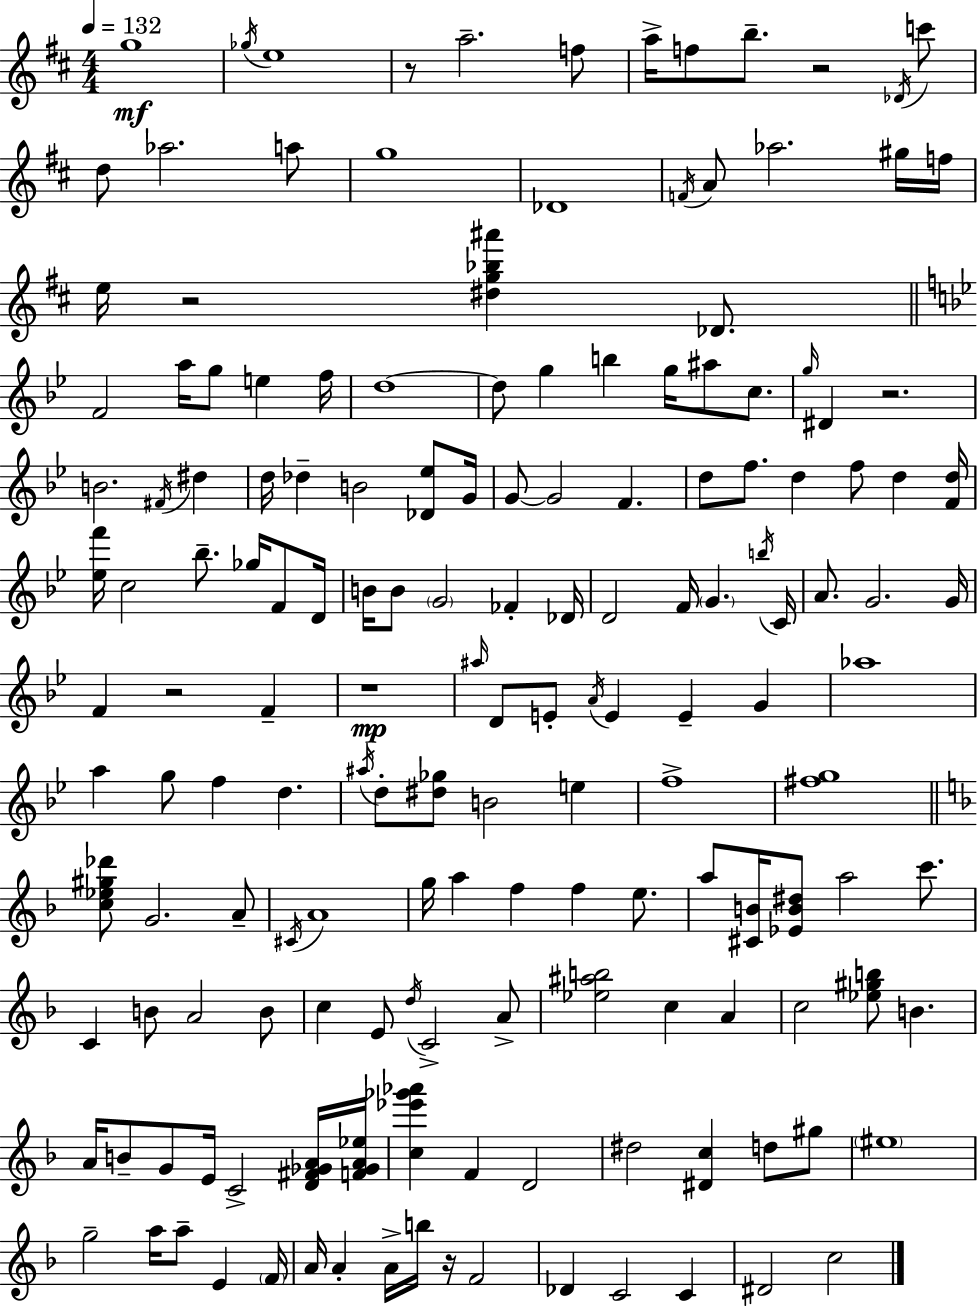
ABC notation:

X:1
T:
M:4/4
L:1/8
Q:1/4=132
K:D
!mf!g8 | {/_g/2} e8 | z !tenuto!a6 =f | !accent!a/2 =f !tenuto!b3/2 z4 {/_D/2} =c' |
d _a6 =a | g8 | _D8 | {/=F/2} A _a6 ^g/2 =f/2 |
e/2 z4 [^dg_b^a']2 _D3/2 ||
K:Bb
F4 a/2 g =e2 f/2 | d8- | d g2 =b2 g/2 ^a c3/2 | {g/2} ^D2 z6 |
=B6 {/^F/2} ^d2 | d/2 !tenuto!_d2 =B4 [_De] G/2 | G- G4 F3 | d f3/2 d2 f d2 [Fd]/2 |
[ef']/2 c4 !tenuto!b3/2 _g/2 F D/2 | =B/2 =B G4 ._F2 _D/2 | D4 F/2 G3 {/=b/2} C/2 | A3/2 G6 G/2 |
F2 z4 !tenuto!F2 | !mp!z8 | {^a/2} D .=E {/=A/2} =E2 !tenuto!=E2 G2 | _a8 |
a2 g f2 d3 | {/^a/2} .d [^d_g] =B4 =e2 | !accent!f8 | [^fg]8 ||
K:F
[c_e^g_d'] =G6 !tenuto!A | {/^C/2} A8 | g/2 a2 f2 f2 e3/2 | a [^C=B]/2 [_E=B^d] a4 =c'3/2 |
C2 =B A4 =B | c2 E {/d/2} !accent!C4 !accent!A | [_e^a=b]4 c2 =A2 | c4 [_e^g=b] =B3 |
A/2 !tenuto!=B G E/2 !accent!C4 [D^F_GA]/2 [=F_GA_e]/2 | [c_e'_g'_a']2 F2 D4 | ^d4 [^Dc]2 =d ^g | ^e8 |
!tenuto!g4 a/2 !tenuto!a E2 F/2 | A/2 .A2 !accent!A/2 =b/2 z/2 F4 | _D2 C4 C2 | ^D4 c4 |]